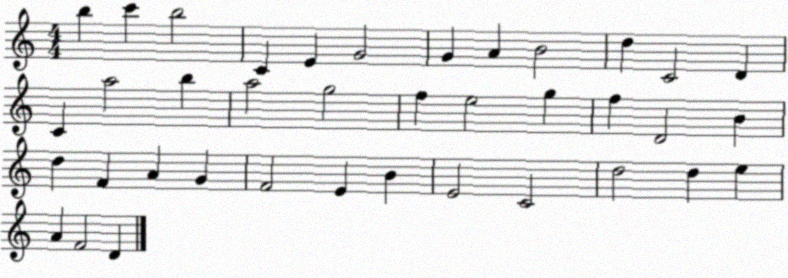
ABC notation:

X:1
T:
M:4/4
L:1/8
K:C
b2 c'2 b4 | C2 E2 G4 | G2 A2 B4 | d2 C4 D2 |
C2 a4 b2 | a4 g4 | f2 e4 g2 | f2 D4 B2 |
d2 F2 A2 G2 | F4 E2 B2 | E4 C4 | d4 d2 e2 |
A2 F4 D2 |]